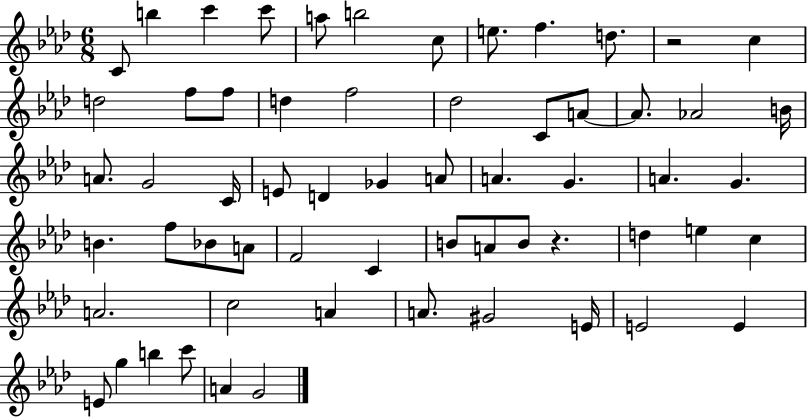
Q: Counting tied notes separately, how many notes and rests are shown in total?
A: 61